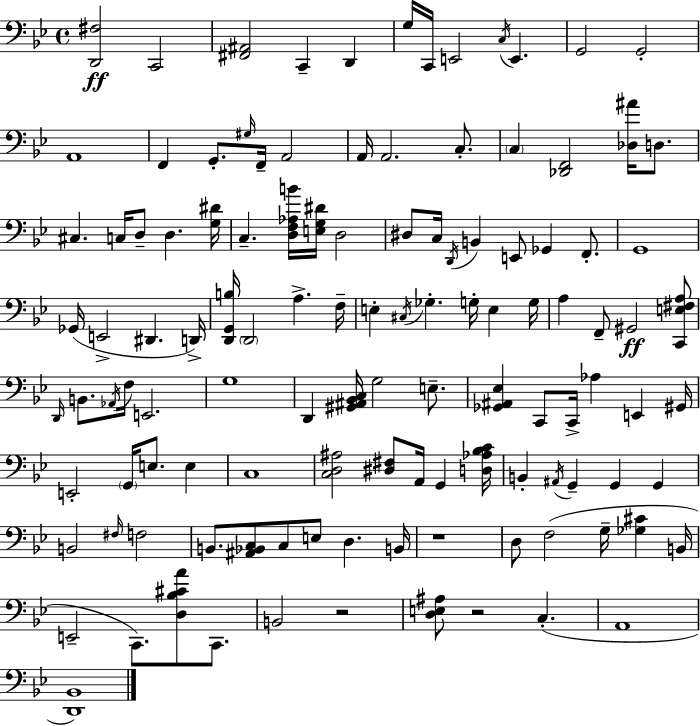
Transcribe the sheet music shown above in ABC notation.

X:1
T:
M:C
L:1/8
K:Bb clef=bass
!ff![D,,^F,]4 C,,4 | [^F,,^A,,]4 !tenuto!C,,2 D,,2 | G,/2 C,,/2 =E,,4 {/C,/2} =E,,3 | G,,4 .G,,4 |
A,,8 | F,,2 .G,,3/2 {^G,/2} !tenuto!F,,/2 A,,4 | A,,/2 A,,6 .C,3/2 | C,2 [_D,,F,,]4 [_D,^A]/2 =D,3/2 |
^C,3 =C,/2 !tenuto!D, D,3 [G,^D]/2 | !tenuto!C,3 [D,F,_A,=B]/2 [=E,G,^D]/2 =D,4 | ^D, C,/2 {/=D,,/2} =B,,2 =E,, _G,,2 .F,,3/2 | G,,8 |
(_G,,/2 !accent!=E,,4 ^D,,3 !accent!=D,,/2) | [D,,G,,=B,]/2 D,,4 !accent!A,3 !tenuto!F,/2 | .=E,2 {/^C,/2} ._G,3 .=G,/2 =E,2 =G,/2 | A,2 !tenuto!F,, !ff!^G,,4 [C,,=E,^F,A,] |
{D,,/2} =B,,3/2 {/_A,,/2} F,/2 =E,,6 | G,8 | D,,2 [^G,,^A,,B,,C,]/2 =G,4 !tenuto!=E,3/2 | [_G,,^A,,E,]2 C,, !accent!C,,/2 _A,2 =E,,2 ^G,,/2 |
.=E,,4 G,,/2 =E,3/2 =E,2 | C,8 | [C,D,^A,]4 [^D,^F,] =A,,/2 G,,2 [=D,_A,B,C]/2 | .=B,,2 {/^A,,/2} !tenuto!G,,2 G,,2 G,,2 |
=B,,4 {^F,/2} =F,4 | =B,,3/2 [^A,,_B,,C,] C, =E, D,3 =B,,/2 | z8 | D, (F,4 !tenuto!G,/2 [_G,^C]2 =B,,/2 |
!tenuto!=E,,4 C,,3/2) [D,B,^CA] =C,,3/2 | =B,,4 z4 | [D,=E,^A,] z4 (.C,3 | A,,8 |
[D,,B,,]8) |]